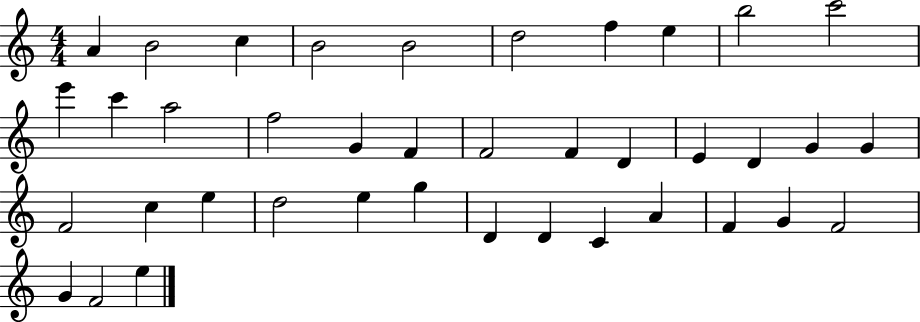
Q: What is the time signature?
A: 4/4